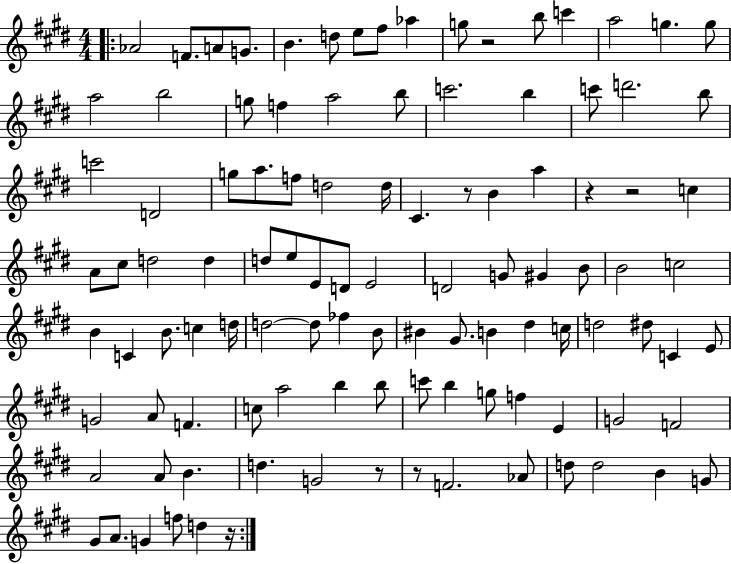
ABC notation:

X:1
T:
M:4/4
L:1/8
K:E
|: _A4 =F3/2 =A =G3/2 | B3 =d e f _a2 | =g z4 b =c'2 | a4 =g3 =g |
a4 b4 | =g =f2 a4 b | =c'6 b2 | =c' =d'6 b |
=c'4 =D4 | =g a3/2 =f =d4 =d/2 | C3 z B2 a2 | z2 z4 =c2 |
A c =d4 =d2 | =d e E =D E4 | =D4 =G ^G2 B | B4 =c4 |
B2 =C2 B3/2 =c2 =d/2 | =d4- =d _f2 B | ^B2 G3/2 =B2 d2 =c/2 | =d4 ^d =C2 E |
=G4 A =F3 | =c a4 b2 b | =c' b2 =g =f2 E2 | =G4 =F4 |
A4 A B3 | =d3 =G4 z | z =F6 _A | =d =d4 B2 =G |
G A3/2 =G2 =f =d2 z/2 :|